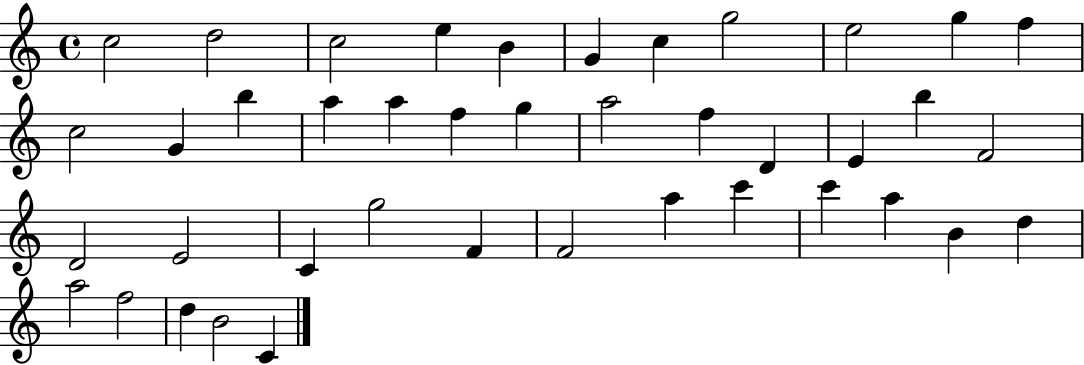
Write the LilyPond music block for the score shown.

{
  \clef treble
  \time 4/4
  \defaultTimeSignature
  \key c \major
  c''2 d''2 | c''2 e''4 b'4 | g'4 c''4 g''2 | e''2 g''4 f''4 | \break c''2 g'4 b''4 | a''4 a''4 f''4 g''4 | a''2 f''4 d'4 | e'4 b''4 f'2 | \break d'2 e'2 | c'4 g''2 f'4 | f'2 a''4 c'''4 | c'''4 a''4 b'4 d''4 | \break a''2 f''2 | d''4 b'2 c'4 | \bar "|."
}